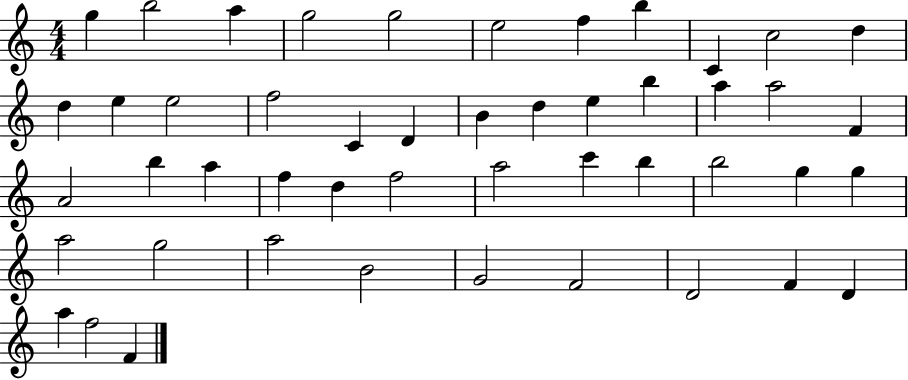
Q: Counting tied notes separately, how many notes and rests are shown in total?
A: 48